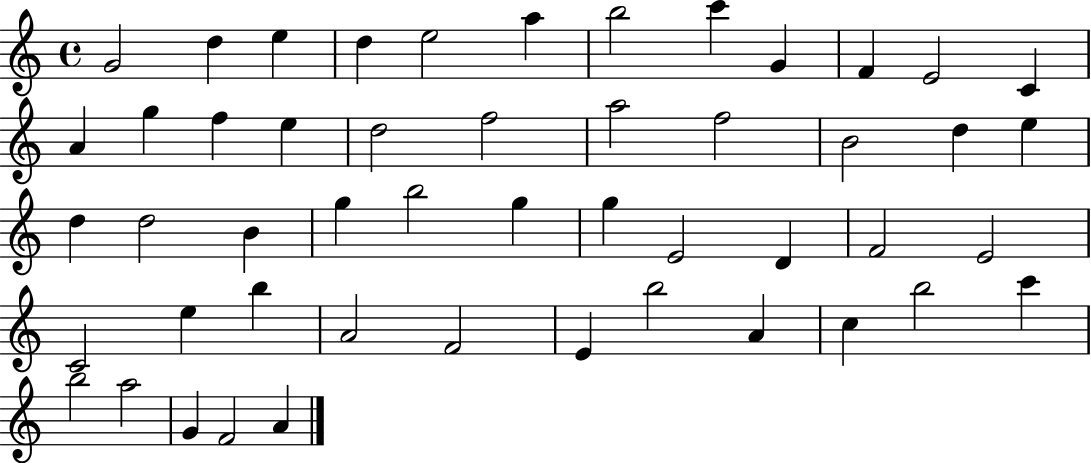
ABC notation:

X:1
T:
M:C
L:1/8
K:C
G4 d2 e2 | d2 e4 a2 | b4 c'2 G2 | F2 E4 C2 |
A2 g2 f2 e2 | d4 f4 | a4 f4 | B4 d2 e2 |
d2 d4 B2 | g2 b4 g2 | g2 E4 D2 | F4 E4 |
C4 e2 b2 | A4 F4 | E2 b4 A2 | c2 b4 c'2 |
b4 a4 | G2 F4 A2 |]